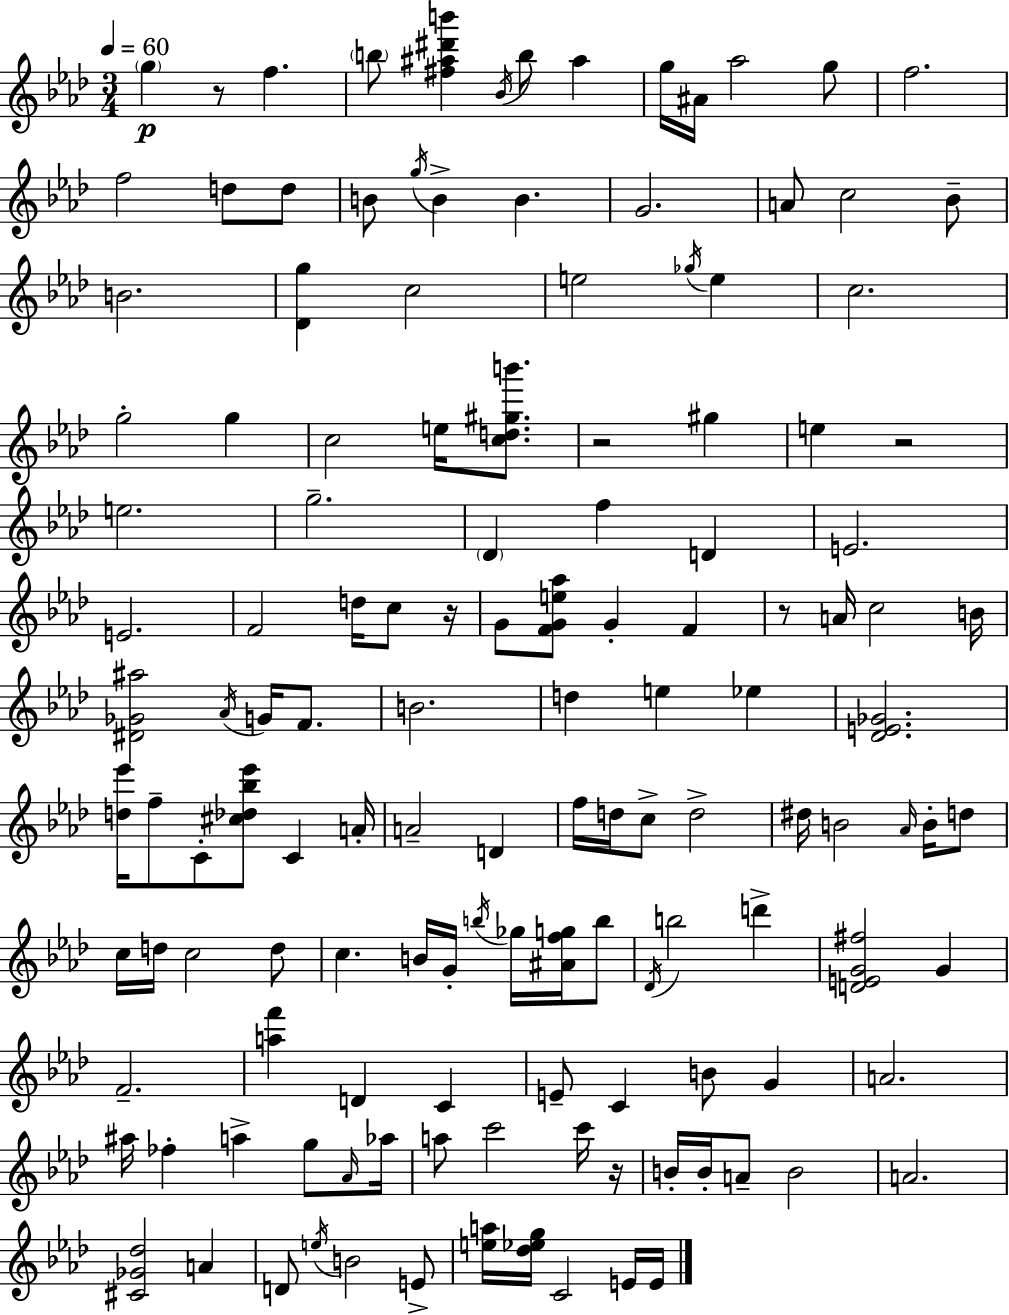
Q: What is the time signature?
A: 3/4